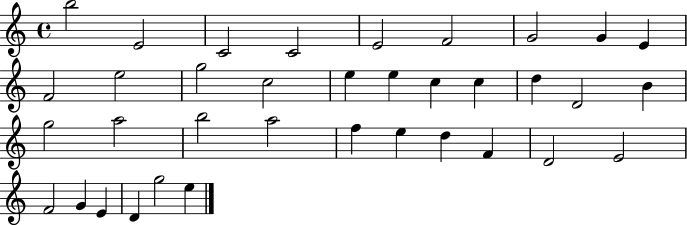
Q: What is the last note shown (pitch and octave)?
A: E5